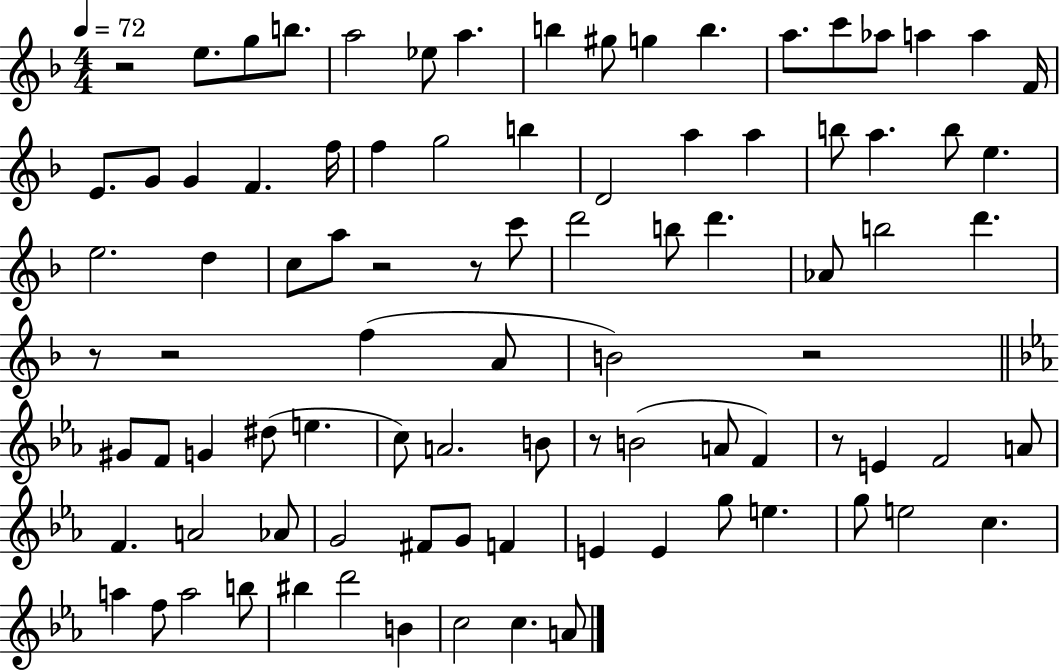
X:1
T:
M:4/4
L:1/8
Q:1/4=72
K:F
z4 e3/2 g =b3/2 | a4 _e a3 | =b2 ^g =g2 =b3 | a3/2 c' _a =a2 =a2 F/2 |
E3/2 G G2 F3 f/2 | f2 g4 =b2 | D4 a2 a2 | =b a3 =b e3 |
e6 d2 | c a z4 z c' | d'4 =b d'3 | _A =b4 d'3 |
z z4 (f2 A | =B4) z4 ||
K:Cm
^G F =G2 (^d =e3 | c) =A6 =B | z (=B4 =A F2) | z =E2 F4 =A |
F3 =A4 _A | G4 ^F G =F2 | =E2 =E2 g =e3 | g =e4 c3 |
=a2 f =a4 =b | ^b2 d'4 =B2 | c4 c3 =A |]